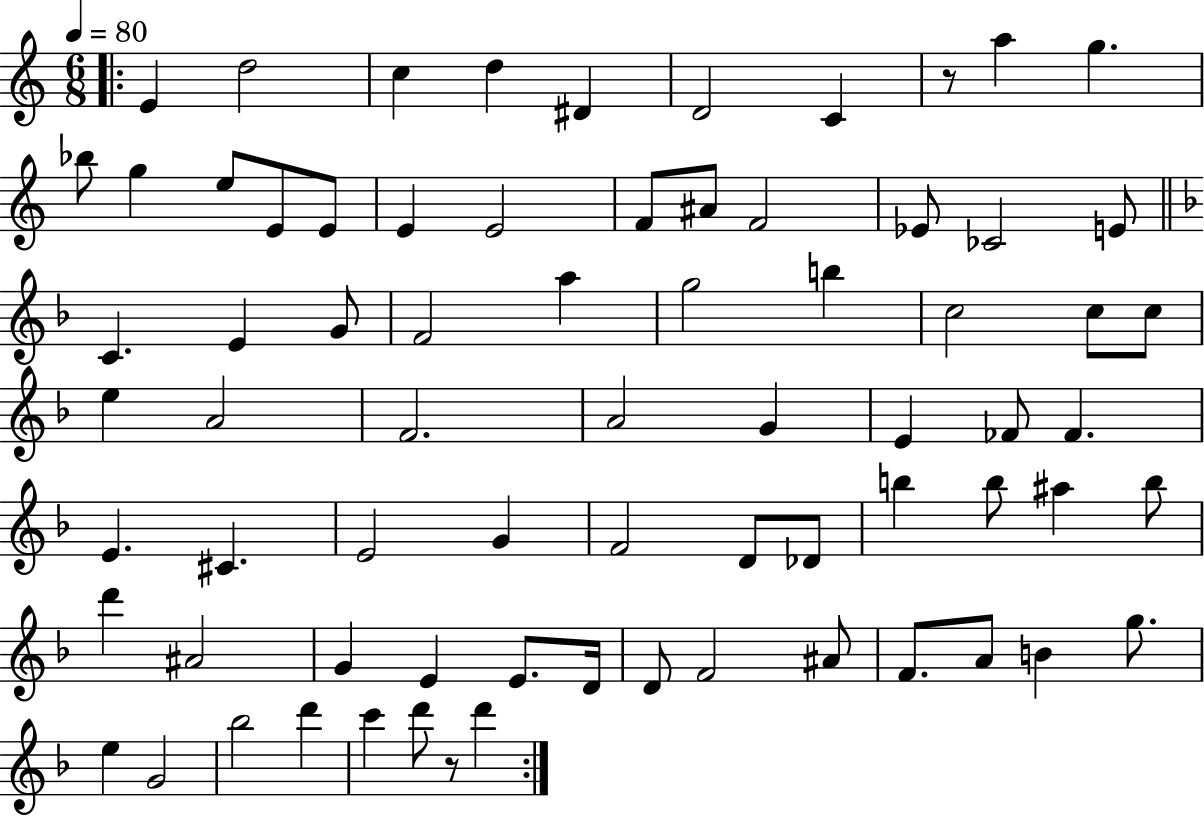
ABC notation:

X:1
T:
M:6/8
L:1/8
Q:1/4=80
K:C
|: E2 d4 | c2 d2 ^D2 | D4 C2 | z a2 g3 |
_b g2 e E E | E2 E4 | F ^A F4 | _E _C4 =E ||
K:Dm
C3 E2 G | F4 a2 | g4 =b2 | c4 c c |
e2 A4 | F6 | A4 G2 | E2 _F _F3 |
E3 ^C3 | E4 G2 | F4 D _D | =b2 =b ^a2 =b |
d'2 ^A4 | G2 E2 E3/2 D/2 | D F4 ^A | F3/2 A =B2 g3/2 |
e2 G4 | b4 d'2 | c'2 d' z d'2 :|